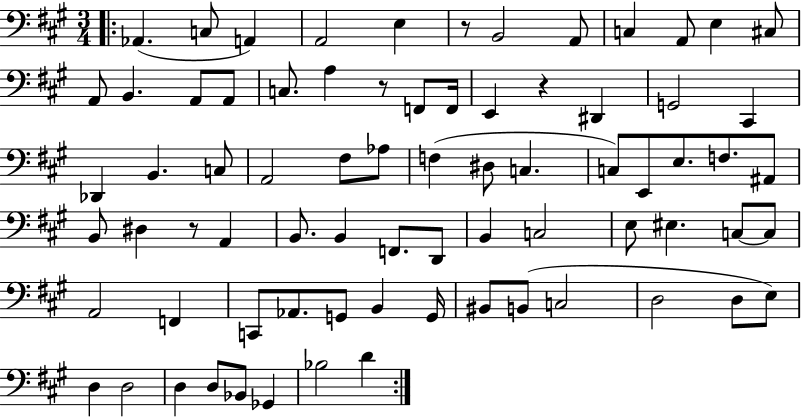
{
  \clef bass
  \numericTimeSignature
  \time 3/4
  \key a \major
  \repeat volta 2 { \bar ".|:" aes,4.( c8 a,4) | a,2 e4 | r8 b,2 a,8 | c4 a,8 e4 cis8 | \break a,8 b,4. a,8 a,8 | c8. a4 r8 f,8 f,16 | e,4 r4 dis,4 | g,2 cis,4 | \break des,4 b,4. c8 | a,2 fis8 aes8 | f4( dis8 c4. | c8) e,8 e8. f8. ais,8 | \break b,8 dis4 r8 a,4 | b,8. b,4 f,8. d,8 | b,4 c2 | e8 eis4. c8~ c8 | \break a,2 f,4 | c,8 aes,8. g,8 b,4 g,16 | bis,8 b,8( c2 | d2 d8 e8) | \break d4 d2 | d4 d8 bes,8 ges,4 | bes2 d'4 | }
}